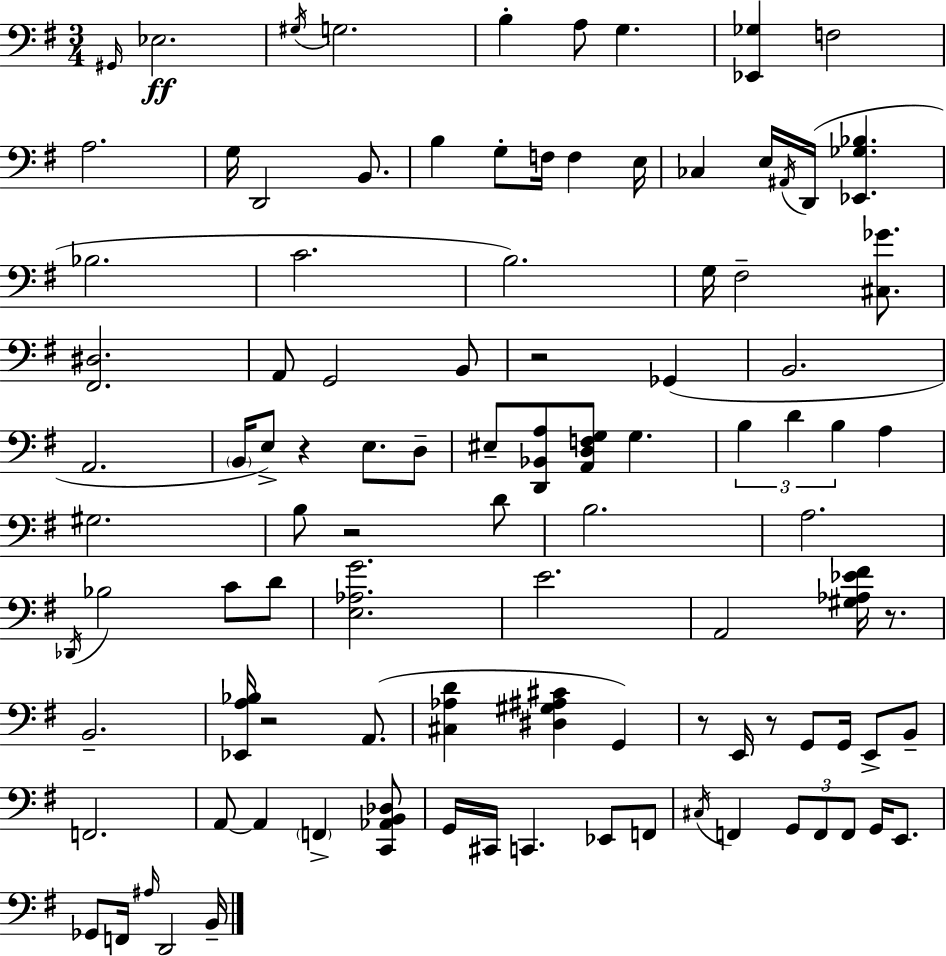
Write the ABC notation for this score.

X:1
T:
M:3/4
L:1/8
K:G clef=bass
{^G,,/2} !ff!_E,6 | {/^G,/2} =G,6 | .B,2 A, G,3 | [_E,,_G,]2 =F,4 |
A,6 | G,/2 D,,4 B,,3/2 | B,2 .G, =F,/2 =F,2 E,/2 | _C,2 E,/2 {/^A,,/2} (D,,/2 [_E,,_G,_B,]3 |
_B,6 | C6 | B,6) | G,/2 !tenuto!F,4 [^C,_G]3/2 |
[F,,^D,]6 | A,, G,,4 B,, | z4 (_G,,2 | B,,6 |
A,,6 | B,,/2 !accent!E,) z2 E,3/2 !tenuto!D, | !tenuto!^E, [D,,_B,,A,] [A,,D,=F,G,] G,3 | (3B,2 D2 B,2 A,2 |
^G,6 | B, z4 D | B,6 | A,6 |
{/_D,,/2} _B,4 C =D | [E,_A,G]6 | E6 | A,,4 [^G,_A,_EF]/2 z3/2 |
!tenuto!B,,6 | [_E,,A,_B,]/2 z4 (A,,3/2 | [^C,_A,D]2 [^D,^G,^A,^C]2 =G,,2) | z E,,/2 z G,, G,,/2 !accent!E,, !tenuto!B,, |
=F,,6 | A,,- A,,2 !accent!=F,,2 [C,,_A,,B,,_D,] | G,,/2 ^C,,/2 =C,,3 _E,, =F,, | {/^C,/2} =F,,2 (3G,, =F,, =F,, G,,/2 E,,3/2 |
_G,, =F,,/2 {^A,/2} D,,4 !tenuto!B,,/2 |]